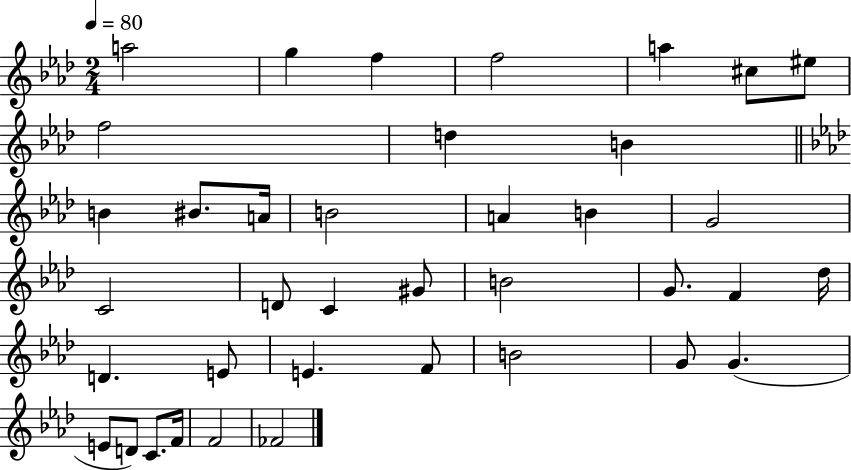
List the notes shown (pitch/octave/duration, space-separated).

A5/h G5/q F5/q F5/h A5/q C#5/e E#5/e F5/h D5/q B4/q B4/q B#4/e. A4/s B4/h A4/q B4/q G4/h C4/h D4/e C4/q G#4/e B4/h G4/e. F4/q Db5/s D4/q. E4/e E4/q. F4/e B4/h G4/e G4/q. E4/e D4/e C4/e. F4/s F4/h Fb4/h